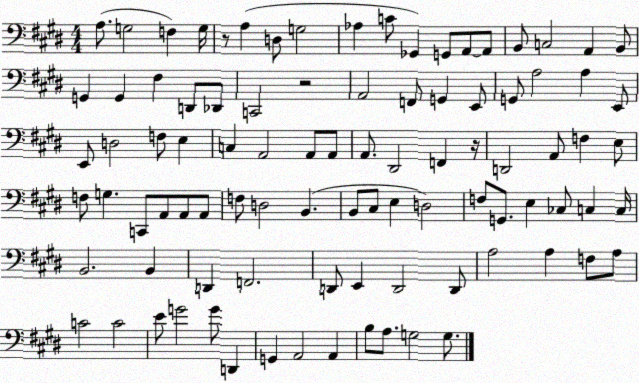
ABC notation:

X:1
T:
M:4/4
L:1/8
K:E clef=bass
(A,3/2 =G,4 =F,2) =G,/2 | z (A,2 =D, =G,4 | _A,2 =C _G,,2) =G,, =A,,- =A,, | B,, =C,4 A,,2 B,, |
=G,,2 =G,,2 F,2 =D,, _D,, | =C,,4 z4 | A,,4 =F,, =G,,2 E,, | =G,, A,4 A,2 E,, |
E,, =D,4 =F, E,2 | =C,2 A,,4 A,, A,, | A,,3/2 D,,4 =F,,2 z/2 | =D,,4 A,, =F,2 E, |
=F, =G,3 =C,, A,, A,, A,, | =F, =D,4 (B,,3 | B,, C, E,2 =D,4) | =F, =G,,3/2 E,2 _C, =C,2 =C,/2 |
B,,6 B,,2 | =D,,2 =F,,6 | =D,, E,,2 =D,,4 =D,, | A,4 A,2 =F, A, |
=C4 =C4 | E =G4 =G =D,,2 | =G,,2 A,,4 A,,2 | B, A,3/2 =G,4 =G,3/2 |]